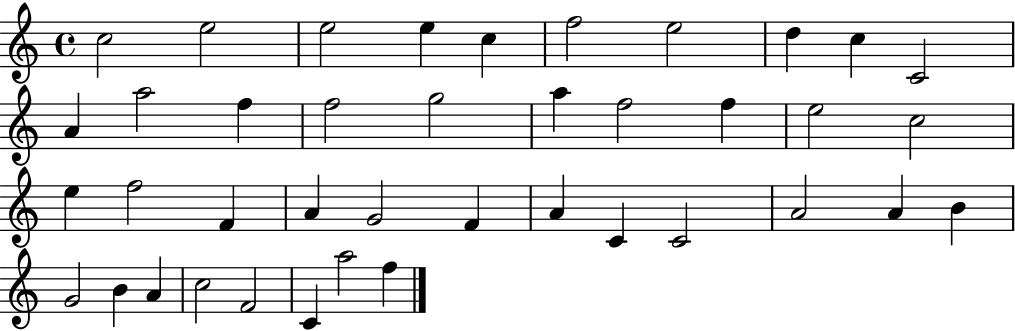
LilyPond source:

{
  \clef treble
  \time 4/4
  \defaultTimeSignature
  \key c \major
  c''2 e''2 | e''2 e''4 c''4 | f''2 e''2 | d''4 c''4 c'2 | \break a'4 a''2 f''4 | f''2 g''2 | a''4 f''2 f''4 | e''2 c''2 | \break e''4 f''2 f'4 | a'4 g'2 f'4 | a'4 c'4 c'2 | a'2 a'4 b'4 | \break g'2 b'4 a'4 | c''2 f'2 | c'4 a''2 f''4 | \bar "|."
}